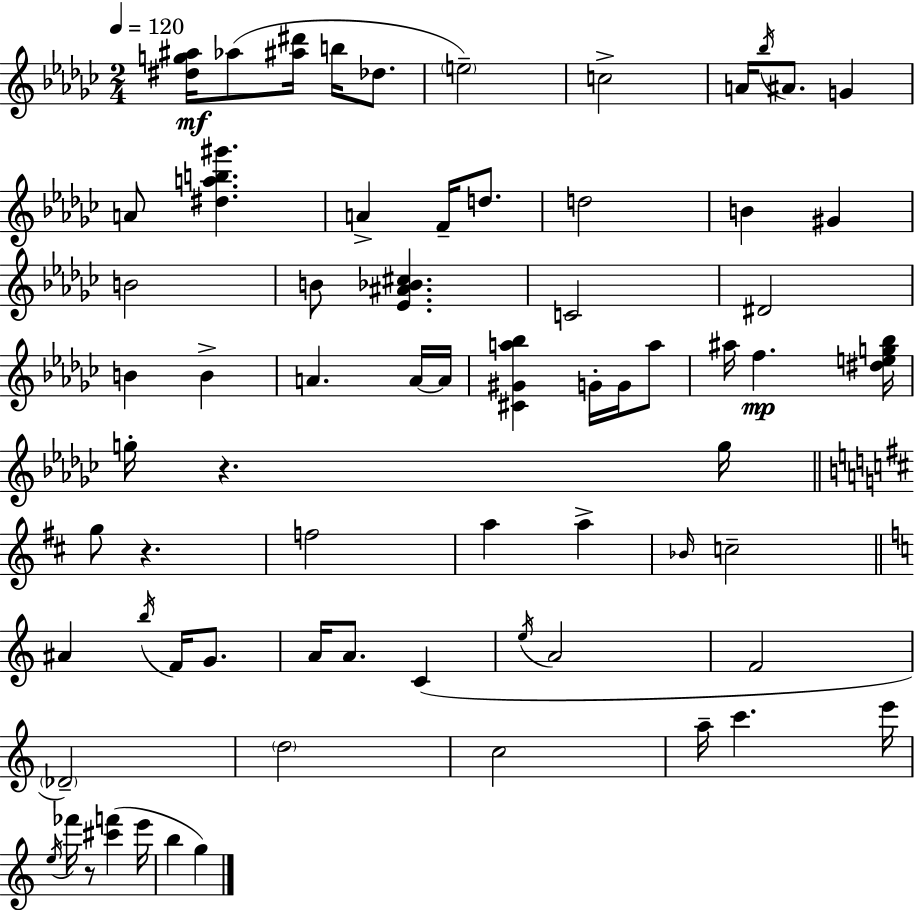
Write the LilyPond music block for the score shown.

{
  \clef treble
  \numericTimeSignature
  \time 2/4
  \key ees \minor
  \tempo 4 = 120
  <dis'' g'' ais''>16\mf aes''8( <ais'' dis'''>16 b''16 des''8. | \parenthesize e''2--) | c''2-> | a'16 \acciaccatura { bes''16 } ais'8. g'4 | \break a'8 <dis'' a'' b'' gis'''>4. | a'4-> f'16-- d''8. | d''2 | b'4 gis'4 | \break b'2 | b'8 <ees' ais' bes' cis''>4. | c'2 | dis'2 | \break b'4 b'4-> | a'4. a'16~ a'16 | <cis' gis' a'' bes''>4 g'16-. g'16 a''8 | ais''16 f''4.\mp <dis'' e'' g'' bes''>16 | \break g''16-. r4. g''16 | \bar "||" \break \key d \major g''8 r4. | f''2 | a''4 a''4-> | \grace { bes'16 } c''2-- | \break \bar "||" \break \key c \major ais'4 \acciaccatura { b''16 } f'16 g'8. | a'16 a'8. c'4( | \acciaccatura { e''16 } a'2 | f'2 | \break \parenthesize des'2--) | \parenthesize d''2 | c''2 | a''16-- c'''4. e'''16 | \break \acciaccatura { e''16 } fes'''16 r8 <cis''' f'''>4( e'''16 | b''4 g''4) | \bar "|."
}